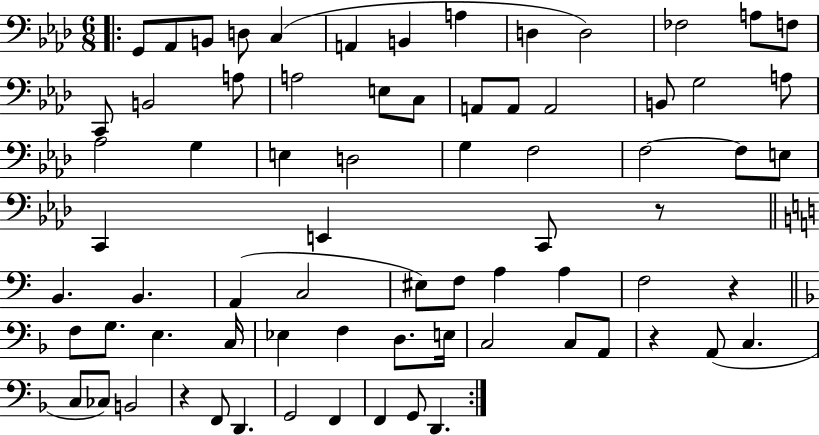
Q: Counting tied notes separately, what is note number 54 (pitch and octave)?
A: E3